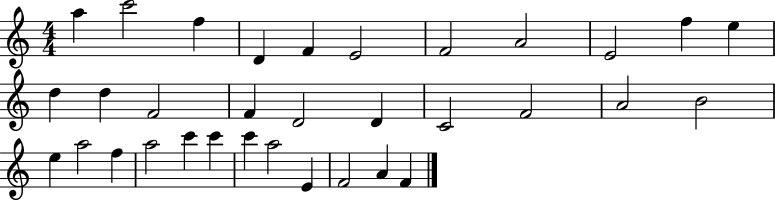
X:1
T:
M:4/4
L:1/8
K:C
a2 c'4 f2 | D2 F2 E4 | F4 A4 | E4 f2 e2 |
d2 d2 F4 | F2 D4 D2 | C4 F4 | A4 B4 |
e2 a4 f2 | a4 c'2 c'2 | c'2 a4 E2 | F4 A2 F2 |]